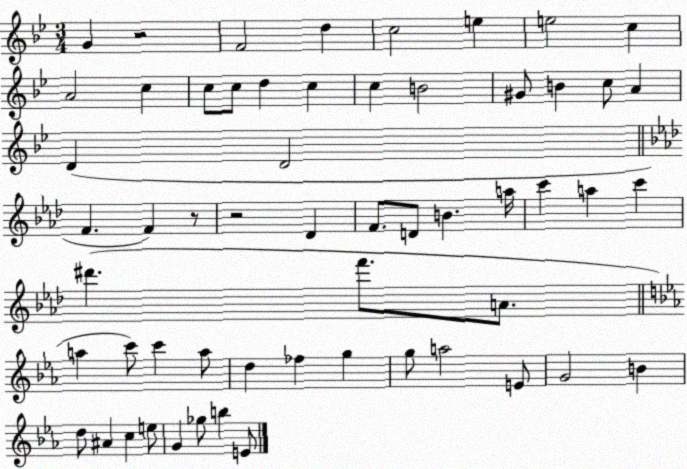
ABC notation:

X:1
T:
M:3/4
L:1/8
K:Bb
G2 z4 | F4 d2 | c4 =e2 | =e4 c2 |
A4 c2 | c c d2 c2 | c2 =B4 | ^G =B2 c A2 |
(D2 D4 ||
K:Ab
F3 F2) z | z4 D2 | F3/2 =D =B3 =a/2 | c'2 =a2 c'2 |
(^d'3 f'3/2 =A3/2 ||
K:Eb
=a2 c') c'2 =a | d2 _f2 g2 | g =a4 =E | G4 =B2 |
d ^A2 c2 =e | G2 _g =b2 =E |]